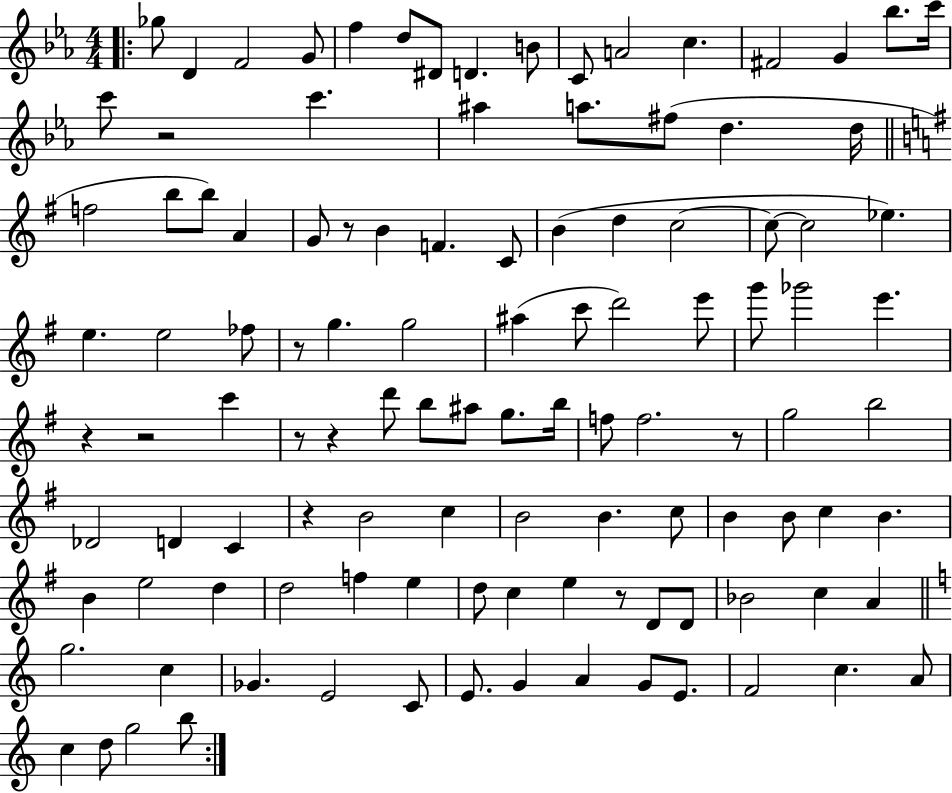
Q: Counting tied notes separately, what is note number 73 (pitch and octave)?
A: E5